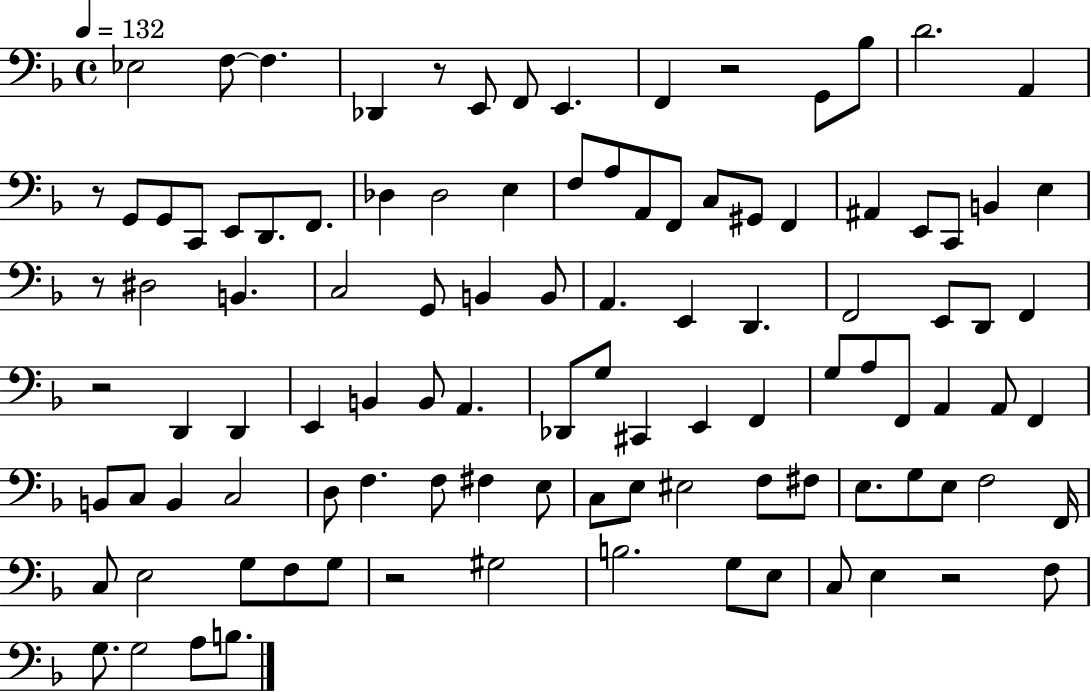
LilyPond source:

{
  \clef bass
  \time 4/4
  \defaultTimeSignature
  \key f \major
  \tempo 4 = 132
  ees2 f8~ f4. | des,4 r8 e,8 f,8 e,4. | f,4 r2 g,8 bes8 | d'2. a,4 | \break r8 g,8 g,8 c,8 e,8 d,8. f,8. | des4 des2 e4 | f8 a8 a,8 f,8 c8 gis,8 f,4 | ais,4 e,8 c,8 b,4 e4 | \break r8 dis2 b,4. | c2 g,8 b,4 b,8 | a,4. e,4 d,4. | f,2 e,8 d,8 f,4 | \break r2 d,4 d,4 | e,4 b,4 b,8 a,4. | des,8 g8 cis,4 e,4 f,4 | g8 a8 f,8 a,4 a,8 f,4 | \break b,8 c8 b,4 c2 | d8 f4. f8 fis4 e8 | c8 e8 eis2 f8 fis8 | e8. g8 e8 f2 f,16 | \break c8 e2 g8 f8 g8 | r2 gis2 | b2. g8 e8 | c8 e4 r2 f8 | \break g8. g2 a8 b8. | \bar "|."
}